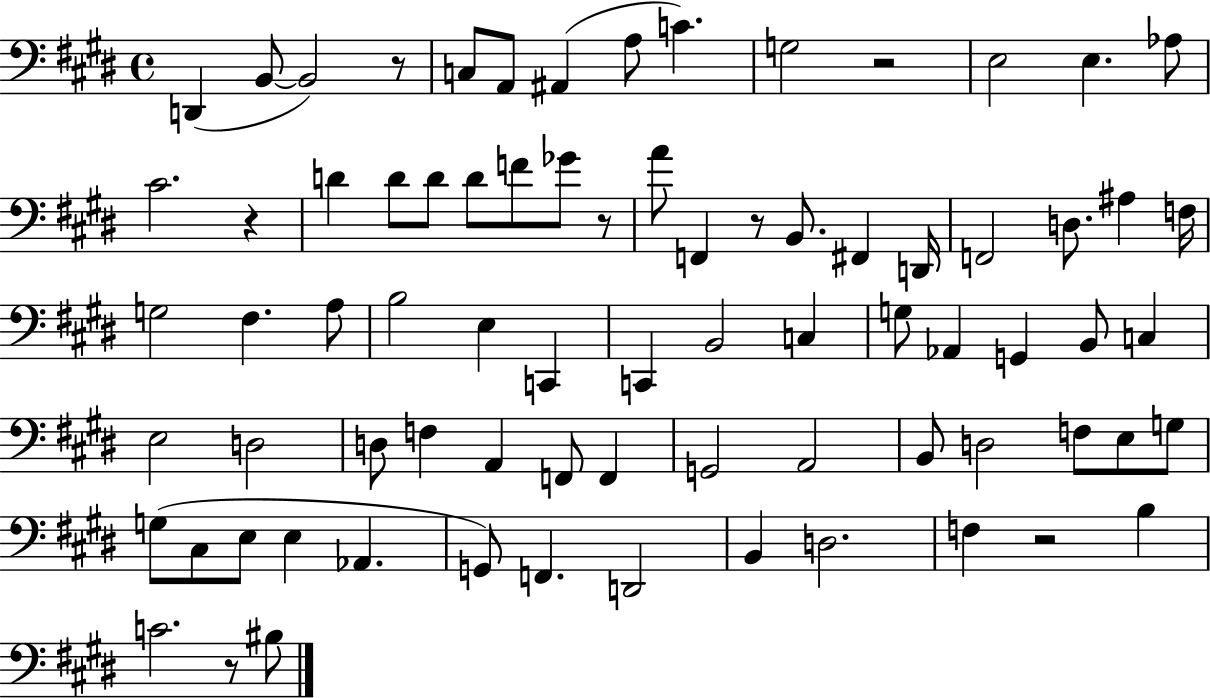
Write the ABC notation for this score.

X:1
T:
M:C
L:1/8
K:E clef=bass
(=D,,2 B,,- B,,4) z | =C, A,, (^A,,2 =A, =C3) | =G,4 z4 | E,4 E,3 _A, |
C6 z2 | =D2 =D =D =D =F _G z | A =F,,2 z B,,3/2 ^F,,2 =D,,/2 | =F,,4 =D,3/2 ^A,2 =F,/2 |
=G,4 F,3 A, | B,4 E,2 =C,,2 | =C,,2 B,,4 =C,2 | =G, _A,,2 =G,,2 B,, =C,2 |
E,4 =D,4 | =D, =F,2 A,,2 =F,, =F,,2 | =G,,4 A,,4 | B,, =D,4 =F, E, =G, |
(=G, C, E, E,2 _A,,3 | =G,,) =F,,3 =D,,4 | B,,2 =D,6 | =F,2 z4 B,2 |
=C6 z ^B, |]